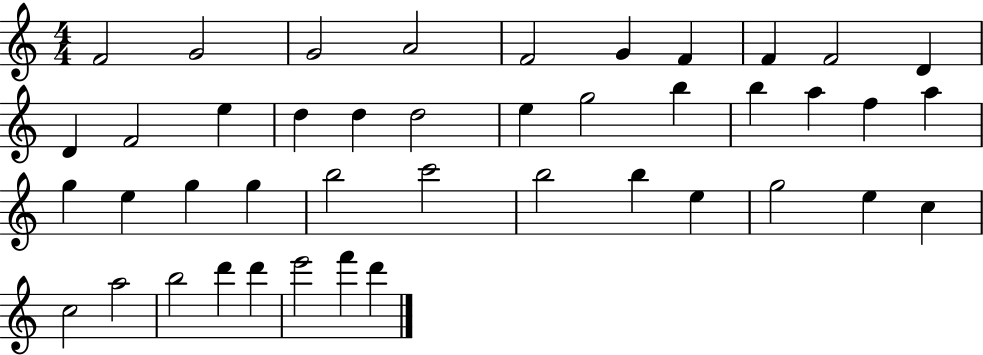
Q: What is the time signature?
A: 4/4